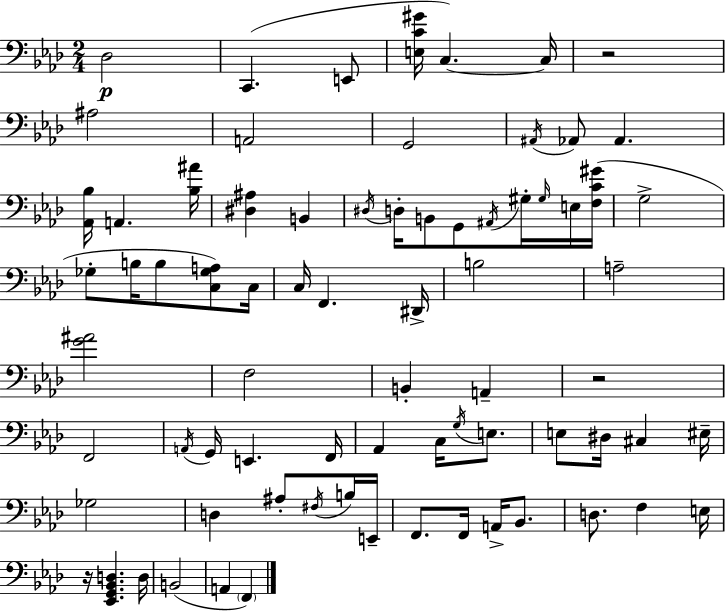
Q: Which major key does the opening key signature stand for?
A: Ab major